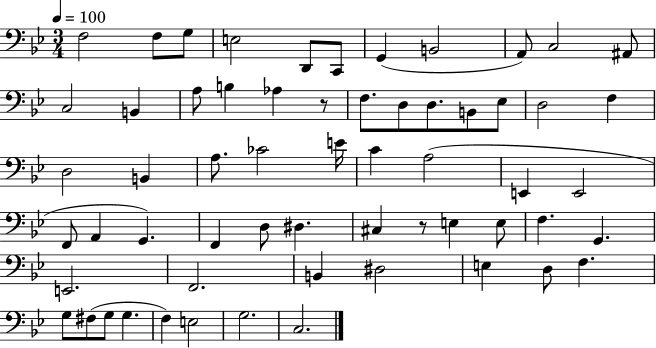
{
  \clef bass
  \numericTimeSignature
  \time 3/4
  \key bes \major
  \tempo 4 = 100
  f2 f8 g8 | e2 d,8 c,8 | g,4( b,2 | a,8) c2 ais,8 | \break c2 b,4 | a8 b4 aes4 r8 | f8. d8 d8. b,8 ees8 | d2 f4 | \break d2 b,4 | a8. ces'2 e'16 | c'4 a2( | e,4 e,2 | \break f,8 a,4 g,4.) | f,4 d8 dis4. | cis4 r8 e4 e8 | f4. g,4. | \break e,2. | f,2. | b,4 dis2 | e4 d8 f4. | \break g8 fis8( g8 g4. | f4) e2 | g2. | c2. | \break \bar "|."
}